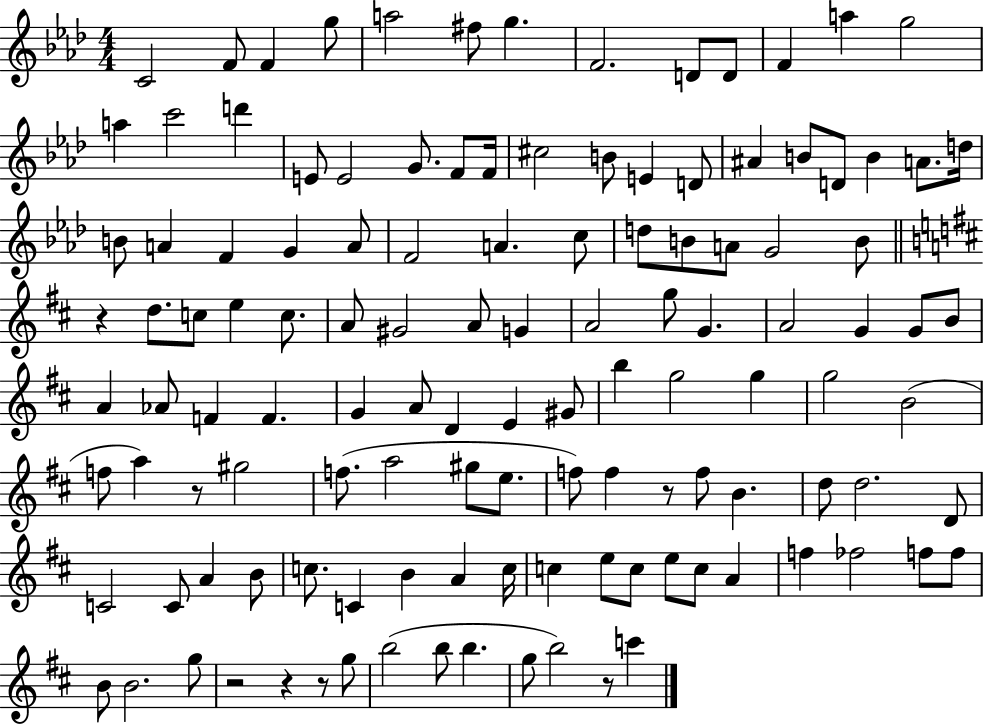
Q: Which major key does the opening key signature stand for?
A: Ab major